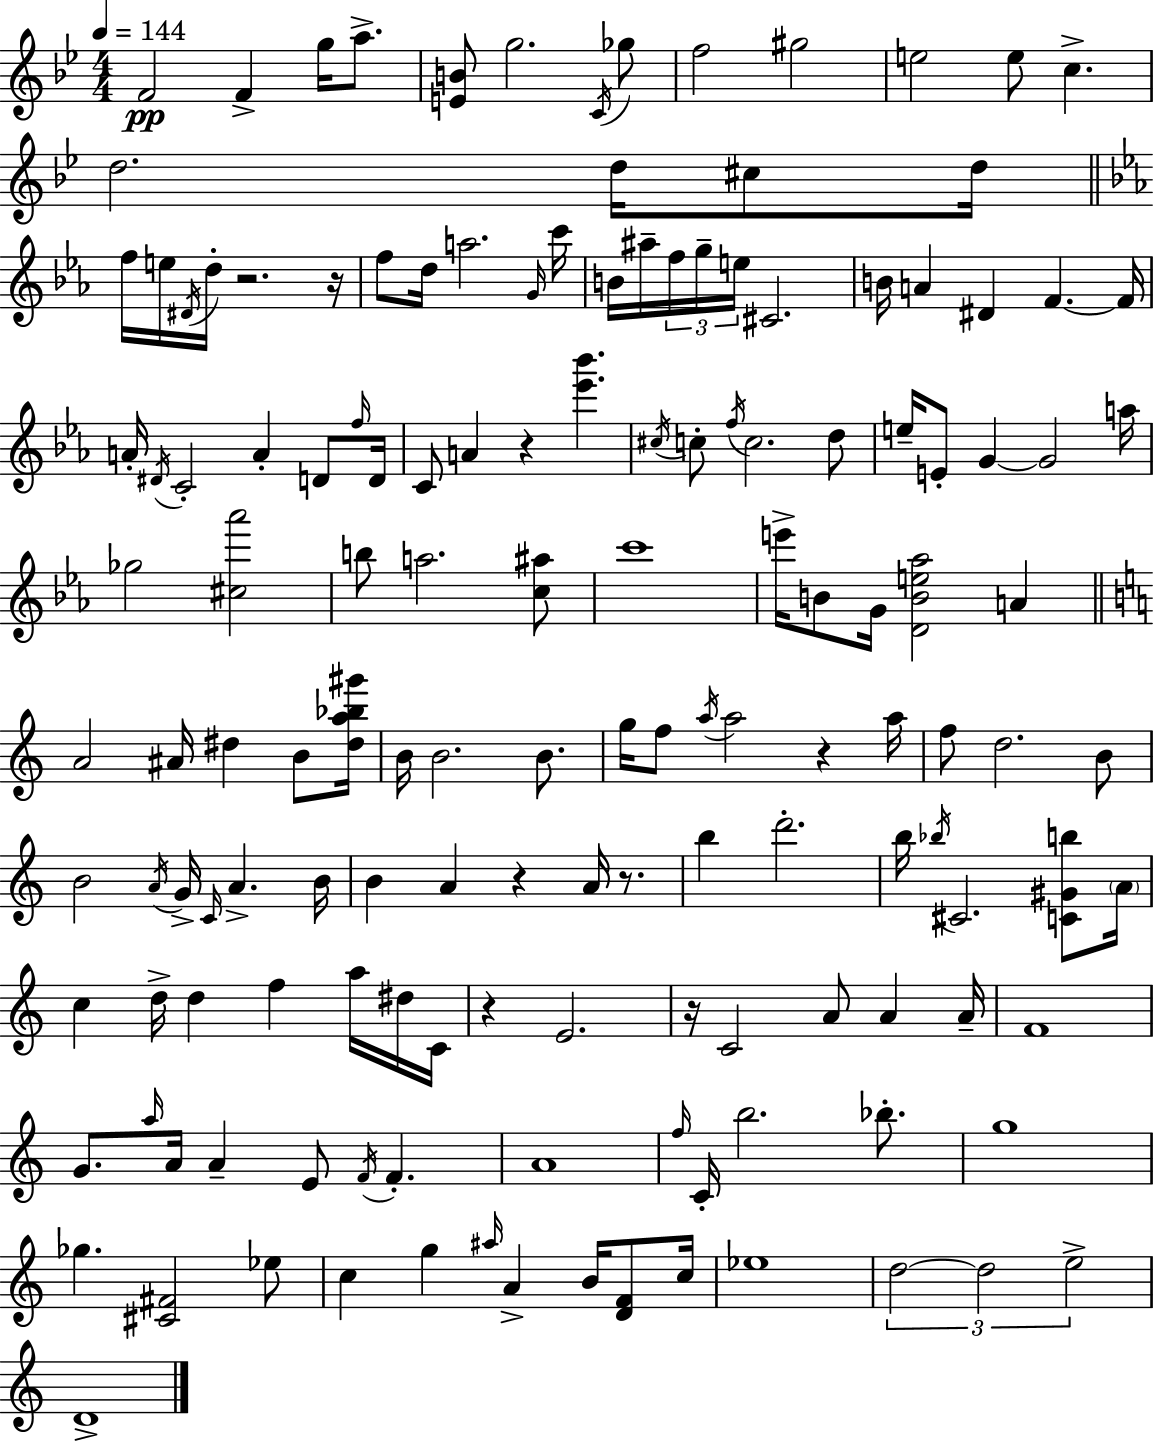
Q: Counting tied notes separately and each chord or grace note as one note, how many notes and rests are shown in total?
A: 149